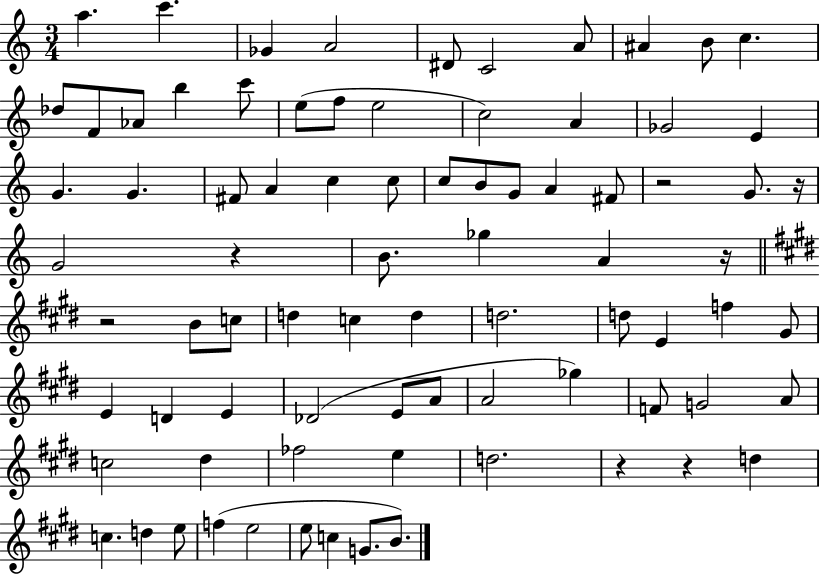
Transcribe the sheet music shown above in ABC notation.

X:1
T:
M:3/4
L:1/8
K:C
a3 c'3 | _G2 A4 | ^D C4 A | ^A2 B c3 |
_d F _A b2 c' | (e f e4 | c4) A2 | _G4 E2 |
G3 G3 | ^F A2 c2 c | c B G A2 ^F | z4 G3/2 z/2 |
G4 z2 | B3/2 _g2 A2 z/2 ||
K:E
z4 B =c | =d2 =c2 =d2 | =d6 | =d E2 =f2 G |
E2 =D2 E2 | (_D4 E A | A4 _g2) | =F =G4 A |
=c4 d2 | _f4 e2 | =d6 | z2 z2 =d2 |
=c3 =d2 e | (=f2 e4 | e =c2 =G3/2 B3/2) |]